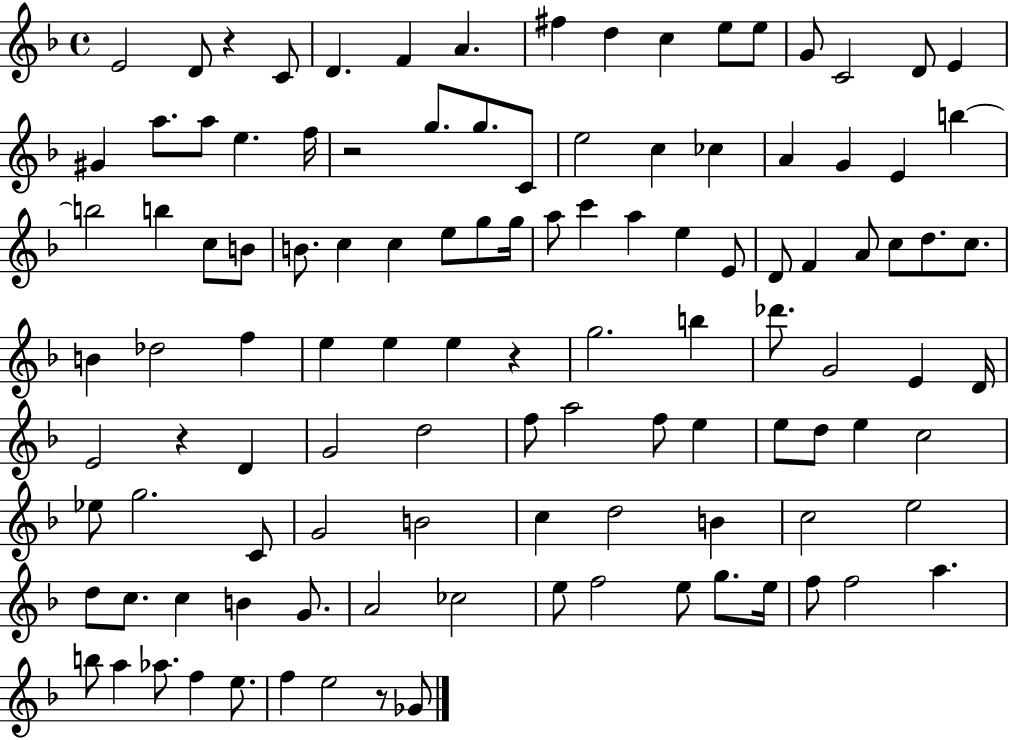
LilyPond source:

{
  \clef treble
  \time 4/4
  \defaultTimeSignature
  \key f \major
  e'2 d'8 r4 c'8 | d'4. f'4 a'4. | fis''4 d''4 c''4 e''8 e''8 | g'8 c'2 d'8 e'4 | \break gis'4 a''8. a''8 e''4. f''16 | r2 g''8. g''8. c'8 | e''2 c''4 ces''4 | a'4 g'4 e'4 b''4~ | \break b''2 b''4 c''8 b'8 | b'8. c''4 c''4 e''8 g''8 g''16 | a''8 c'''4 a''4 e''4 e'8 | d'8 f'4 a'8 c''8 d''8. c''8. | \break b'4 des''2 f''4 | e''4 e''4 e''4 r4 | g''2. b''4 | des'''8. g'2 e'4 d'16 | \break e'2 r4 d'4 | g'2 d''2 | f''8 a''2 f''8 e''4 | e''8 d''8 e''4 c''2 | \break ees''8 g''2. c'8 | g'2 b'2 | c''4 d''2 b'4 | c''2 e''2 | \break d''8 c''8. c''4 b'4 g'8. | a'2 ces''2 | e''8 f''2 e''8 g''8. e''16 | f''8 f''2 a''4. | \break b''8 a''4 aes''8. f''4 e''8. | f''4 e''2 r8 ges'8 | \bar "|."
}